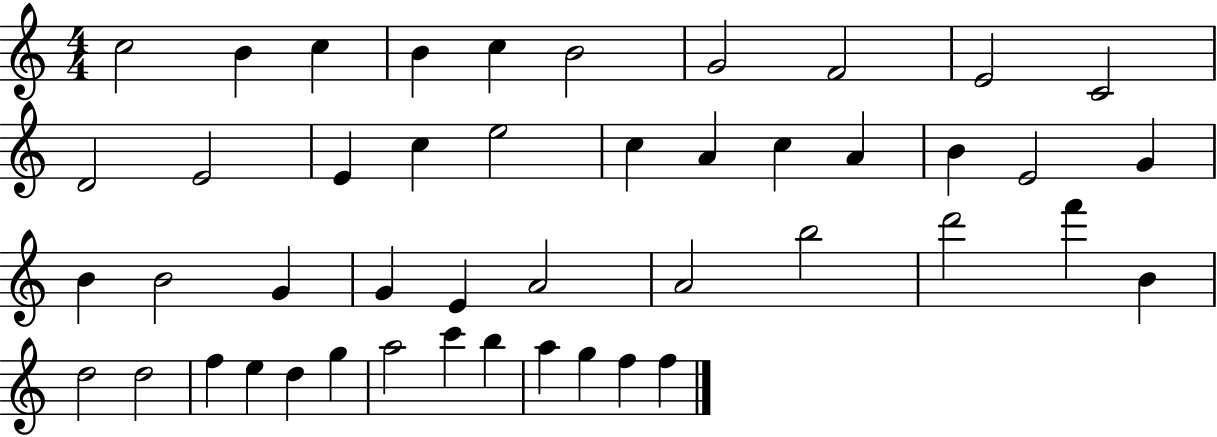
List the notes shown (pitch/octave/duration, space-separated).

C5/h B4/q C5/q B4/q C5/q B4/h G4/h F4/h E4/h C4/h D4/h E4/h E4/q C5/q E5/h C5/q A4/q C5/q A4/q B4/q E4/h G4/q B4/q B4/h G4/q G4/q E4/q A4/h A4/h B5/h D6/h F6/q B4/q D5/h D5/h F5/q E5/q D5/q G5/q A5/h C6/q B5/q A5/q G5/q F5/q F5/q